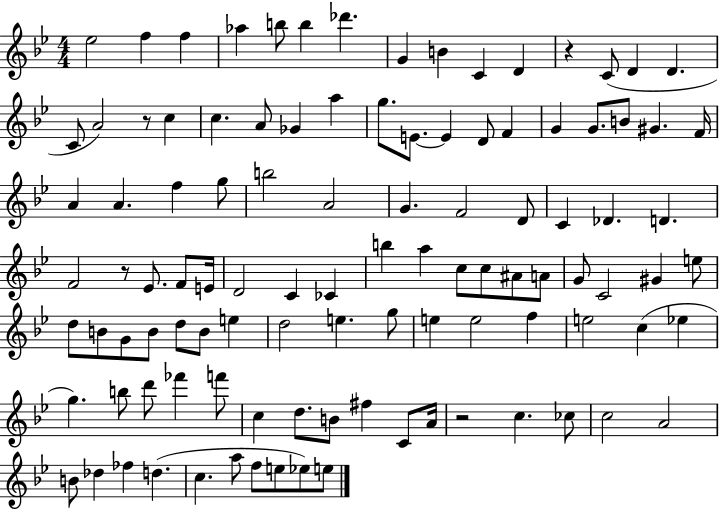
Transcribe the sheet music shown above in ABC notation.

X:1
T:
M:4/4
L:1/8
K:Bb
e4 f2 f2 | _a2 =b =b2 _d'3 | G2 =B2 C2 D2 | z2 (C D2 D3 |
C A4) z c2 | c3 A _G2 a2 | g3/2 =E3/2- =E2 D F2 | G2 G3/2 =B ^G3 F/2 |
A2 A3 f2 g | =b4 A4 | G3 F4 D | C2 _D3 =D3 |
F4 z E3/2 F =E/2 | D4 C2 _C2 | =b2 a2 c c ^A =A | G C4 ^G2 =e |
d =B G =B d =B =e2 | d4 =e3 g | =e2 =e4 f2 | =e4 (c2 _e2 |
g3) =b d' _f'2 =f' | c2 d3/2 =B ^f2 C A/2 | z4 c3 _c | c4 A4 |
=B _d2 _f2 (=d3 | c3 a f =e _e) =e |]